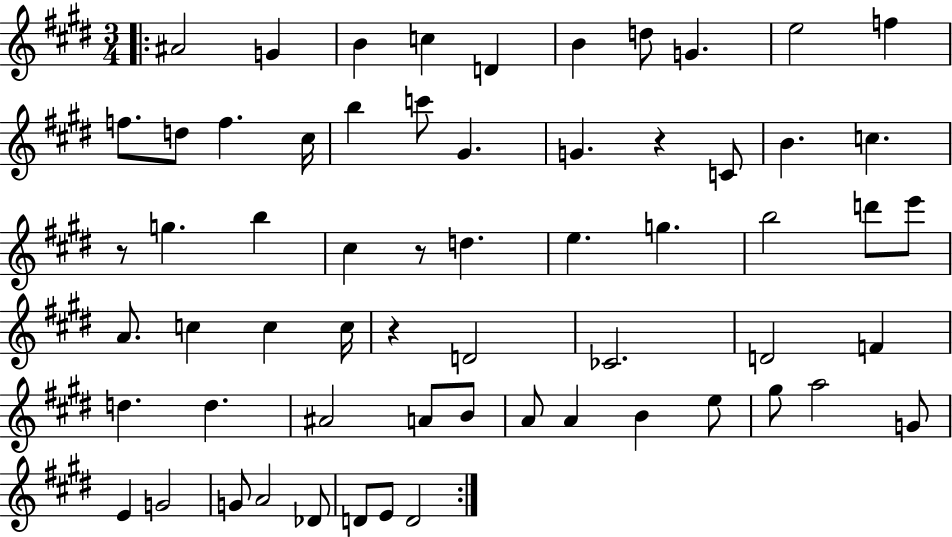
{
  \clef treble
  \numericTimeSignature
  \time 3/4
  \key e \major
  \repeat volta 2 { \bar ".|:" ais'2 g'4 | b'4 c''4 d'4 | b'4 d''8 g'4. | e''2 f''4 | \break f''8. d''8 f''4. cis''16 | b''4 c'''8 gis'4. | g'4. r4 c'8 | b'4. c''4. | \break r8 g''4. b''4 | cis''4 r8 d''4. | e''4. g''4. | b''2 d'''8 e'''8 | \break a'8. c''4 c''4 c''16 | r4 d'2 | ces'2. | d'2 f'4 | \break d''4. d''4. | ais'2 a'8 b'8 | a'8 a'4 b'4 e''8 | gis''8 a''2 g'8 | \break e'4 g'2 | g'8 a'2 des'8 | d'8 e'8 d'2 | }
}